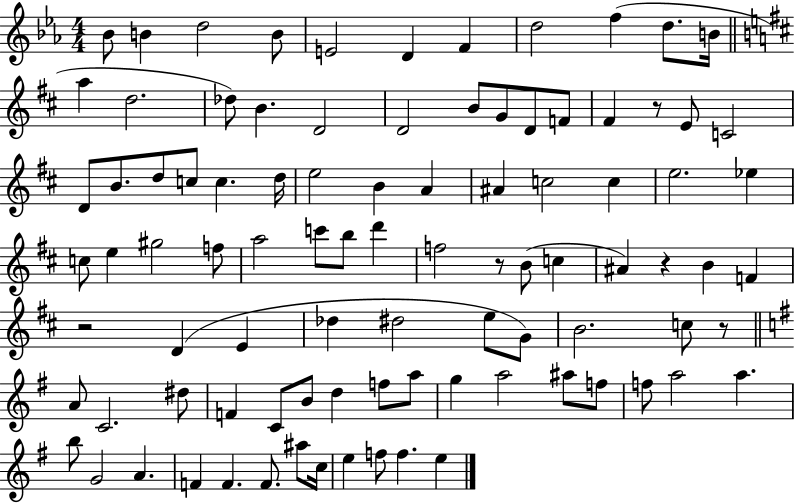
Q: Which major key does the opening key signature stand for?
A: Eb major